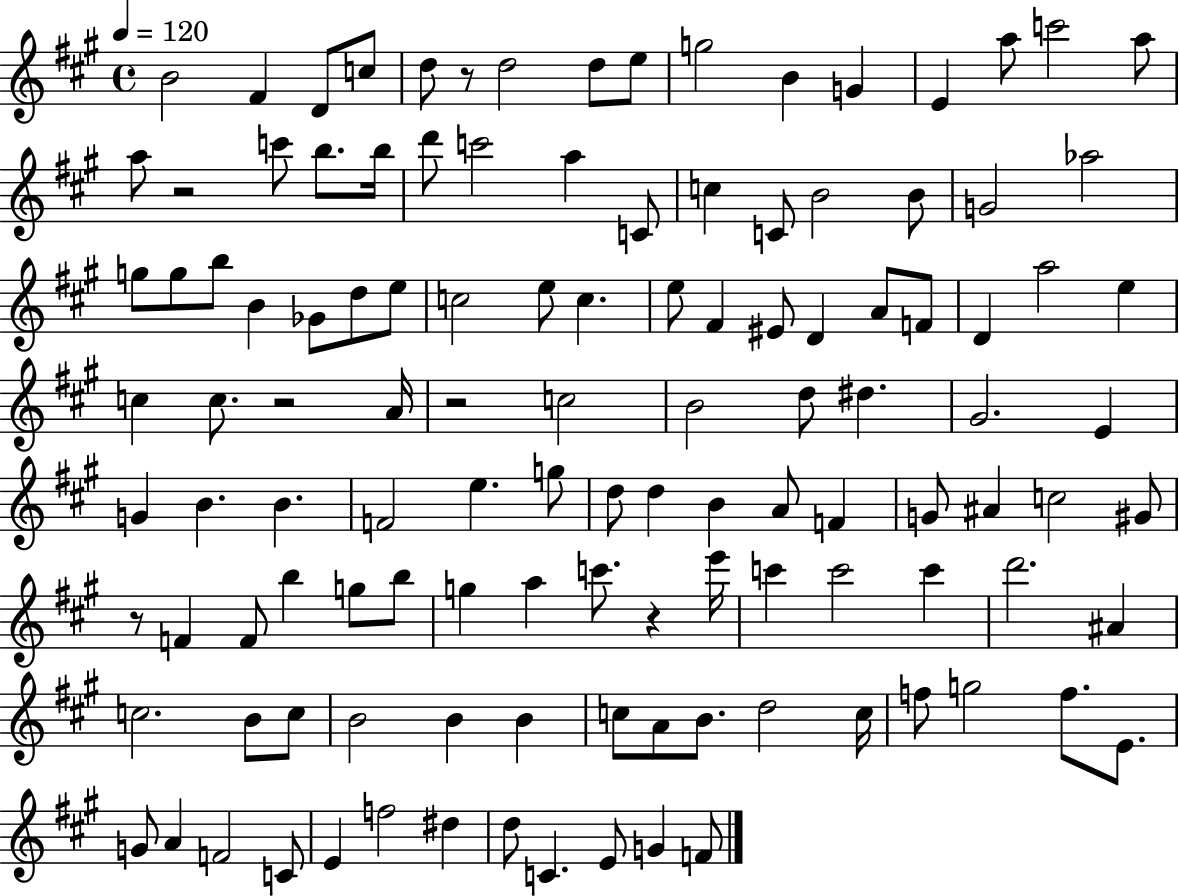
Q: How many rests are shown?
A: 6